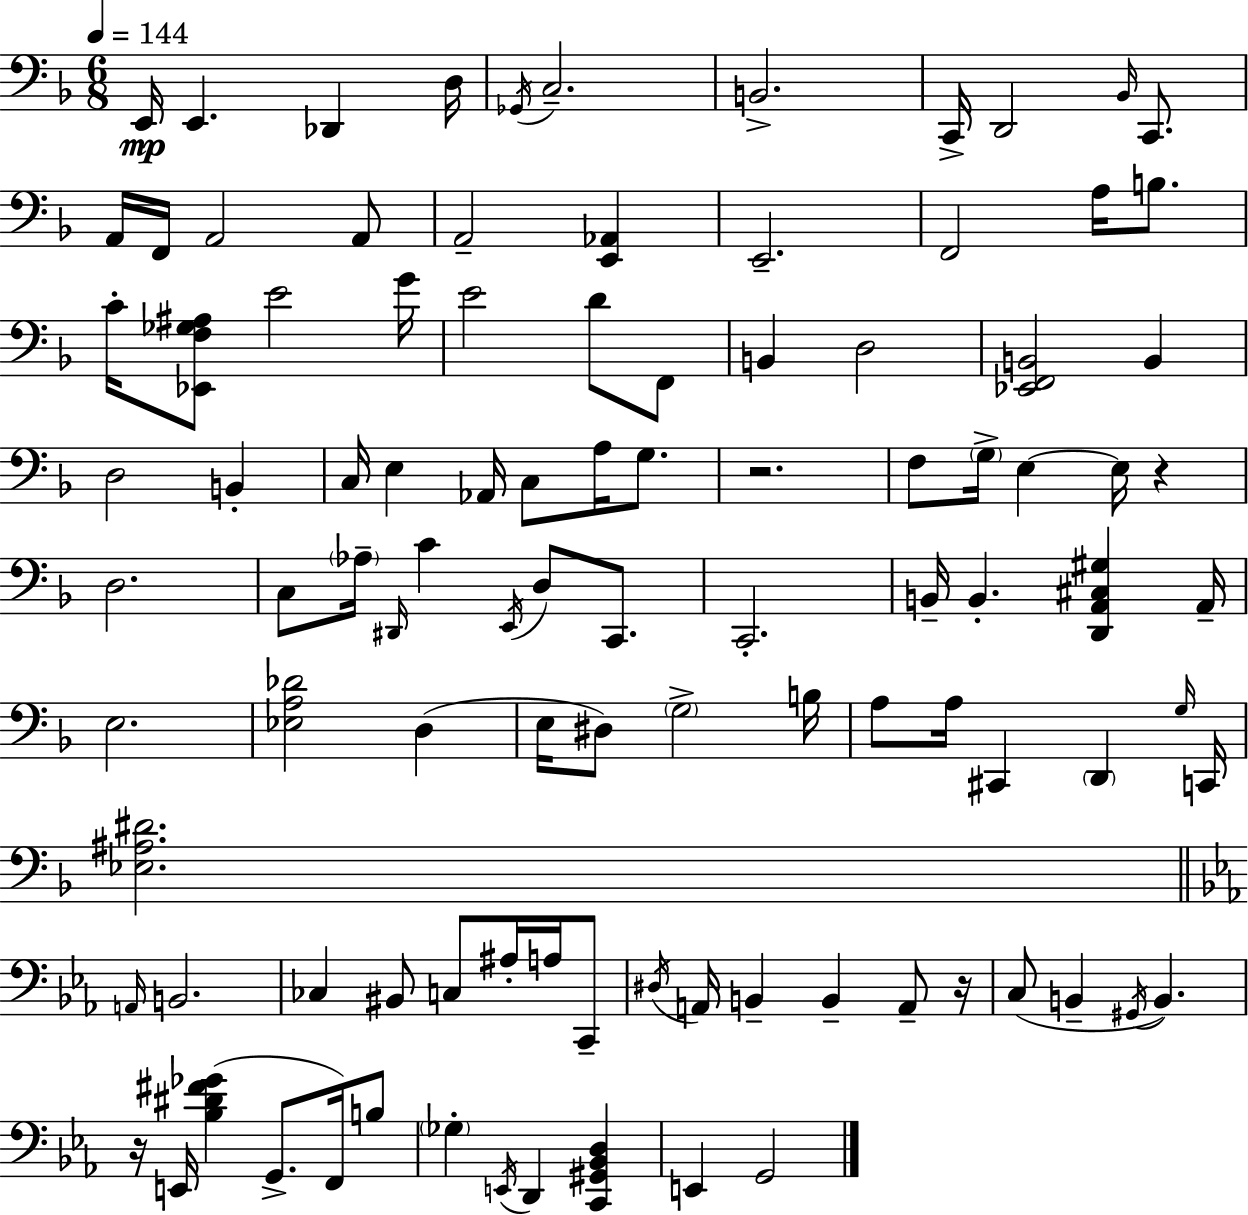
{
  \clef bass
  \numericTimeSignature
  \time 6/8
  \key d \minor
  \tempo 4 = 144
  e,16\mp e,4. des,4 d16 | \acciaccatura { ges,16 } c2.-- | b,2.-> | c,16-> d,2 \grace { bes,16 } c,8. | \break a,16 f,16 a,2 a,8 | a,2-- <e, aes,>4 | e,2.-- | f,2 a16 b8. | \break c'16-. <ees, f ges ais>8 e'2 g'16 | e'2 d'8 f,8 | b,4 d2 | <ees, f, b,>2 b,4 | \break d2 b,4-. | c16 e4 aes,16 c8 a16 g8. | r2. | f8 \parenthesize g16-> e4~ e16 r4 | \break d2. | c8 \parenthesize aes16-- \grace { dis,16 } c'4 \acciaccatura { e,16 } d8 c,8. | c,2.-. | b,16-- b,4.-. <d, a, cis gis>4 a,16-- | \break e2. | <ees a des'>2 d4( | e16 dis8) \parenthesize g2-> b16 | a8 a16 cis,4 \parenthesize d,4 \grace { g16 } c,16 | \break <ees ais dis'>2. | \bar "||" \break \key c \minor \grace { a,16 } b,2. | ces4 bis,8 c8 ais16-. a16 c,8-- | \acciaccatura { dis16 } a,16 b,4-- b,4-- a,8-- r16 | c8( b,4-- \acciaccatura { gis,16 } b,4.) | \break r16 e,16 <bes dis' fis' ges'>4( g,8.-> f,16) b8 | \parenthesize ges4-. \acciaccatura { e,16 } d,4 <c, gis, bes, d>4 | e,4 g,2 | \bar "|."
}